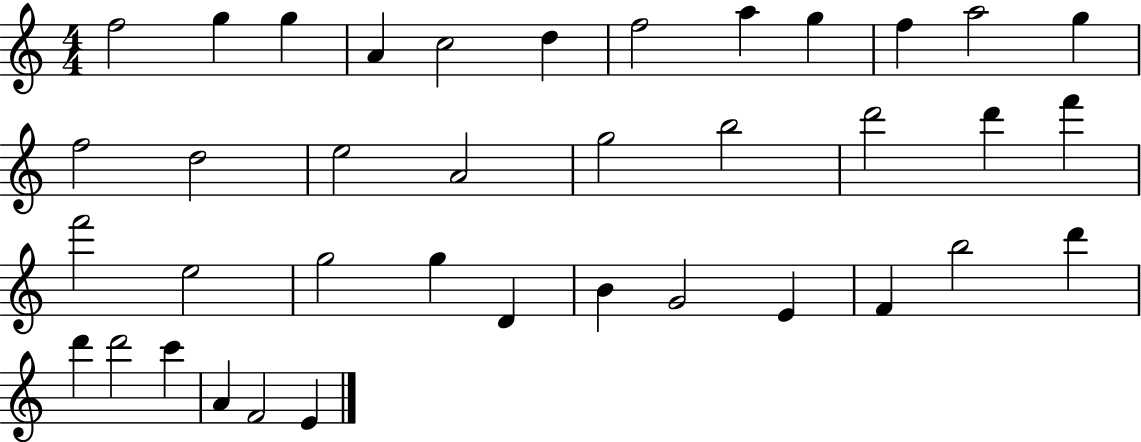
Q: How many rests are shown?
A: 0